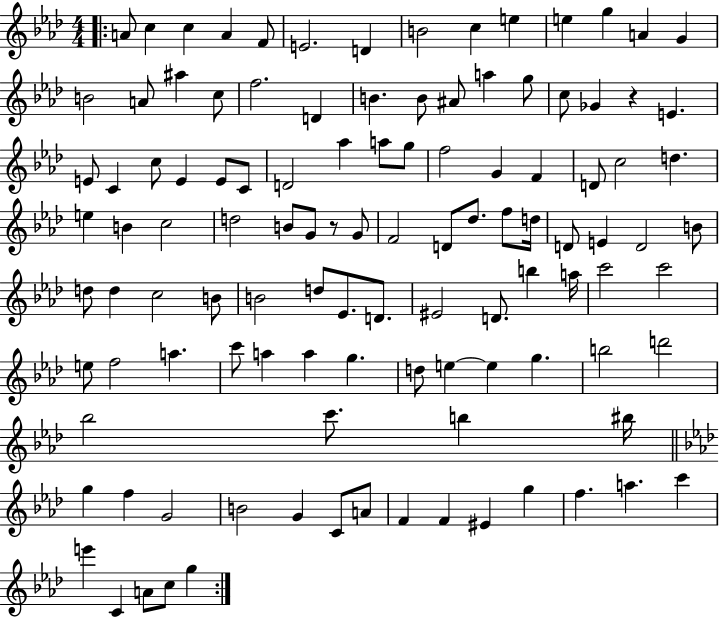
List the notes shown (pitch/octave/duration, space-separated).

A4/e C5/q C5/q A4/q F4/e E4/h. D4/q B4/h C5/q E5/q E5/q G5/q A4/q G4/q B4/h A4/e A#5/q C5/e F5/h. D4/q B4/q. B4/e A#4/e A5/q G5/e C5/e Gb4/q R/q E4/q. E4/e C4/q C5/e E4/q E4/e C4/e D4/h Ab5/q A5/e G5/e F5/h G4/q F4/q D4/e C5/h D5/q. E5/q B4/q C5/h D5/h B4/e G4/e R/e G4/e F4/h D4/e Db5/e. F5/e D5/s D4/e E4/q D4/h B4/e D5/e D5/q C5/h B4/e B4/h D5/e Eb4/e. D4/e. E#4/h D4/e. B5/q A5/s C6/h C6/h E5/e F5/h A5/q. C6/e A5/q A5/q G5/q. D5/e E5/q E5/q G5/q. B5/h D6/h Bb5/h C6/e. B5/q B#5/s G5/q F5/q G4/h B4/h G4/q C4/e A4/e F4/q F4/q E#4/q G5/q F5/q. A5/q. C6/q E6/q C4/q A4/e C5/e G5/q